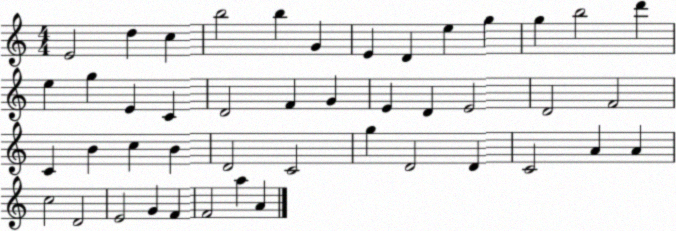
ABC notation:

X:1
T:
M:4/4
L:1/8
K:C
E4 d2 c2 | b4 b2 G2 | E2 D2 e2 g2 | g2 b4 d'2 |
e2 g2 E2 C2 | D4 F2 G2 | E2 D2 E4 | D4 F4 |
C2 B2 c2 B2 | D4 C4 | g2 D4 D2 | C4 A2 A2 |
c4 D4 | E4 G2 F2 | F4 a2 A2 |]